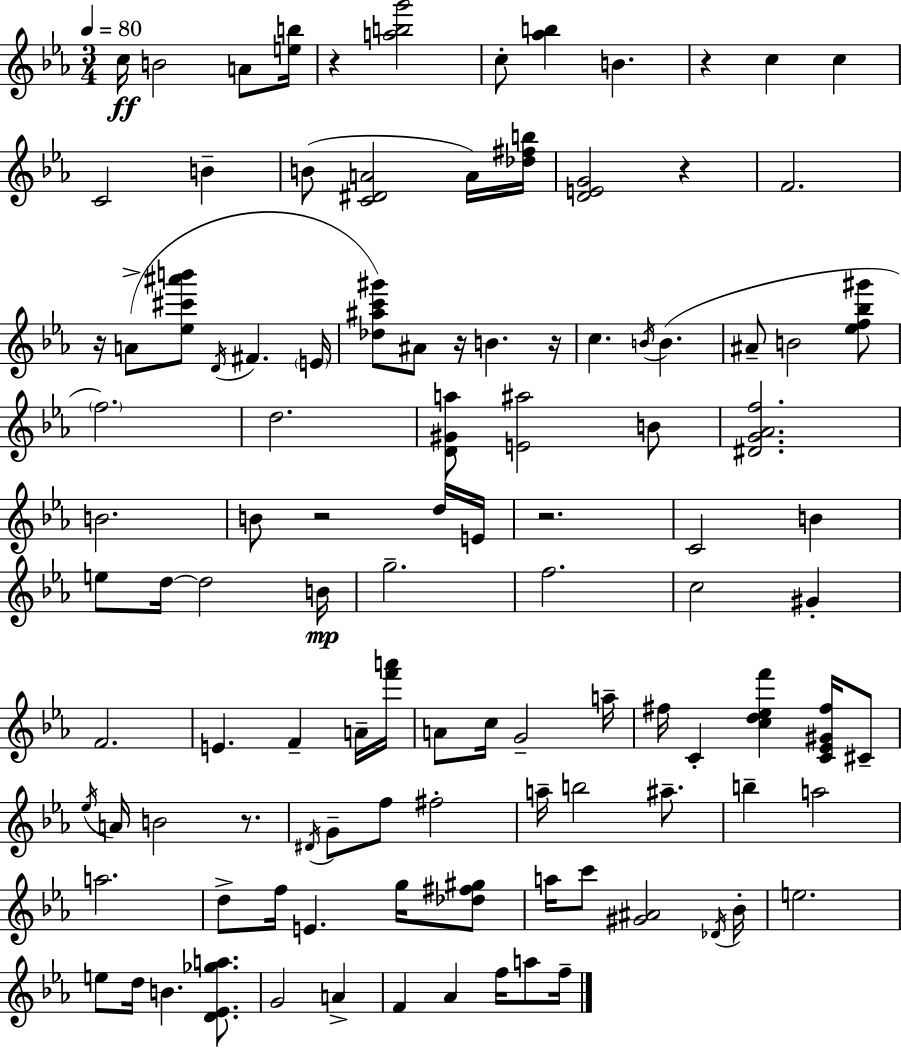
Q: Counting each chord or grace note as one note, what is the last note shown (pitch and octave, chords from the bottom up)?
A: F5